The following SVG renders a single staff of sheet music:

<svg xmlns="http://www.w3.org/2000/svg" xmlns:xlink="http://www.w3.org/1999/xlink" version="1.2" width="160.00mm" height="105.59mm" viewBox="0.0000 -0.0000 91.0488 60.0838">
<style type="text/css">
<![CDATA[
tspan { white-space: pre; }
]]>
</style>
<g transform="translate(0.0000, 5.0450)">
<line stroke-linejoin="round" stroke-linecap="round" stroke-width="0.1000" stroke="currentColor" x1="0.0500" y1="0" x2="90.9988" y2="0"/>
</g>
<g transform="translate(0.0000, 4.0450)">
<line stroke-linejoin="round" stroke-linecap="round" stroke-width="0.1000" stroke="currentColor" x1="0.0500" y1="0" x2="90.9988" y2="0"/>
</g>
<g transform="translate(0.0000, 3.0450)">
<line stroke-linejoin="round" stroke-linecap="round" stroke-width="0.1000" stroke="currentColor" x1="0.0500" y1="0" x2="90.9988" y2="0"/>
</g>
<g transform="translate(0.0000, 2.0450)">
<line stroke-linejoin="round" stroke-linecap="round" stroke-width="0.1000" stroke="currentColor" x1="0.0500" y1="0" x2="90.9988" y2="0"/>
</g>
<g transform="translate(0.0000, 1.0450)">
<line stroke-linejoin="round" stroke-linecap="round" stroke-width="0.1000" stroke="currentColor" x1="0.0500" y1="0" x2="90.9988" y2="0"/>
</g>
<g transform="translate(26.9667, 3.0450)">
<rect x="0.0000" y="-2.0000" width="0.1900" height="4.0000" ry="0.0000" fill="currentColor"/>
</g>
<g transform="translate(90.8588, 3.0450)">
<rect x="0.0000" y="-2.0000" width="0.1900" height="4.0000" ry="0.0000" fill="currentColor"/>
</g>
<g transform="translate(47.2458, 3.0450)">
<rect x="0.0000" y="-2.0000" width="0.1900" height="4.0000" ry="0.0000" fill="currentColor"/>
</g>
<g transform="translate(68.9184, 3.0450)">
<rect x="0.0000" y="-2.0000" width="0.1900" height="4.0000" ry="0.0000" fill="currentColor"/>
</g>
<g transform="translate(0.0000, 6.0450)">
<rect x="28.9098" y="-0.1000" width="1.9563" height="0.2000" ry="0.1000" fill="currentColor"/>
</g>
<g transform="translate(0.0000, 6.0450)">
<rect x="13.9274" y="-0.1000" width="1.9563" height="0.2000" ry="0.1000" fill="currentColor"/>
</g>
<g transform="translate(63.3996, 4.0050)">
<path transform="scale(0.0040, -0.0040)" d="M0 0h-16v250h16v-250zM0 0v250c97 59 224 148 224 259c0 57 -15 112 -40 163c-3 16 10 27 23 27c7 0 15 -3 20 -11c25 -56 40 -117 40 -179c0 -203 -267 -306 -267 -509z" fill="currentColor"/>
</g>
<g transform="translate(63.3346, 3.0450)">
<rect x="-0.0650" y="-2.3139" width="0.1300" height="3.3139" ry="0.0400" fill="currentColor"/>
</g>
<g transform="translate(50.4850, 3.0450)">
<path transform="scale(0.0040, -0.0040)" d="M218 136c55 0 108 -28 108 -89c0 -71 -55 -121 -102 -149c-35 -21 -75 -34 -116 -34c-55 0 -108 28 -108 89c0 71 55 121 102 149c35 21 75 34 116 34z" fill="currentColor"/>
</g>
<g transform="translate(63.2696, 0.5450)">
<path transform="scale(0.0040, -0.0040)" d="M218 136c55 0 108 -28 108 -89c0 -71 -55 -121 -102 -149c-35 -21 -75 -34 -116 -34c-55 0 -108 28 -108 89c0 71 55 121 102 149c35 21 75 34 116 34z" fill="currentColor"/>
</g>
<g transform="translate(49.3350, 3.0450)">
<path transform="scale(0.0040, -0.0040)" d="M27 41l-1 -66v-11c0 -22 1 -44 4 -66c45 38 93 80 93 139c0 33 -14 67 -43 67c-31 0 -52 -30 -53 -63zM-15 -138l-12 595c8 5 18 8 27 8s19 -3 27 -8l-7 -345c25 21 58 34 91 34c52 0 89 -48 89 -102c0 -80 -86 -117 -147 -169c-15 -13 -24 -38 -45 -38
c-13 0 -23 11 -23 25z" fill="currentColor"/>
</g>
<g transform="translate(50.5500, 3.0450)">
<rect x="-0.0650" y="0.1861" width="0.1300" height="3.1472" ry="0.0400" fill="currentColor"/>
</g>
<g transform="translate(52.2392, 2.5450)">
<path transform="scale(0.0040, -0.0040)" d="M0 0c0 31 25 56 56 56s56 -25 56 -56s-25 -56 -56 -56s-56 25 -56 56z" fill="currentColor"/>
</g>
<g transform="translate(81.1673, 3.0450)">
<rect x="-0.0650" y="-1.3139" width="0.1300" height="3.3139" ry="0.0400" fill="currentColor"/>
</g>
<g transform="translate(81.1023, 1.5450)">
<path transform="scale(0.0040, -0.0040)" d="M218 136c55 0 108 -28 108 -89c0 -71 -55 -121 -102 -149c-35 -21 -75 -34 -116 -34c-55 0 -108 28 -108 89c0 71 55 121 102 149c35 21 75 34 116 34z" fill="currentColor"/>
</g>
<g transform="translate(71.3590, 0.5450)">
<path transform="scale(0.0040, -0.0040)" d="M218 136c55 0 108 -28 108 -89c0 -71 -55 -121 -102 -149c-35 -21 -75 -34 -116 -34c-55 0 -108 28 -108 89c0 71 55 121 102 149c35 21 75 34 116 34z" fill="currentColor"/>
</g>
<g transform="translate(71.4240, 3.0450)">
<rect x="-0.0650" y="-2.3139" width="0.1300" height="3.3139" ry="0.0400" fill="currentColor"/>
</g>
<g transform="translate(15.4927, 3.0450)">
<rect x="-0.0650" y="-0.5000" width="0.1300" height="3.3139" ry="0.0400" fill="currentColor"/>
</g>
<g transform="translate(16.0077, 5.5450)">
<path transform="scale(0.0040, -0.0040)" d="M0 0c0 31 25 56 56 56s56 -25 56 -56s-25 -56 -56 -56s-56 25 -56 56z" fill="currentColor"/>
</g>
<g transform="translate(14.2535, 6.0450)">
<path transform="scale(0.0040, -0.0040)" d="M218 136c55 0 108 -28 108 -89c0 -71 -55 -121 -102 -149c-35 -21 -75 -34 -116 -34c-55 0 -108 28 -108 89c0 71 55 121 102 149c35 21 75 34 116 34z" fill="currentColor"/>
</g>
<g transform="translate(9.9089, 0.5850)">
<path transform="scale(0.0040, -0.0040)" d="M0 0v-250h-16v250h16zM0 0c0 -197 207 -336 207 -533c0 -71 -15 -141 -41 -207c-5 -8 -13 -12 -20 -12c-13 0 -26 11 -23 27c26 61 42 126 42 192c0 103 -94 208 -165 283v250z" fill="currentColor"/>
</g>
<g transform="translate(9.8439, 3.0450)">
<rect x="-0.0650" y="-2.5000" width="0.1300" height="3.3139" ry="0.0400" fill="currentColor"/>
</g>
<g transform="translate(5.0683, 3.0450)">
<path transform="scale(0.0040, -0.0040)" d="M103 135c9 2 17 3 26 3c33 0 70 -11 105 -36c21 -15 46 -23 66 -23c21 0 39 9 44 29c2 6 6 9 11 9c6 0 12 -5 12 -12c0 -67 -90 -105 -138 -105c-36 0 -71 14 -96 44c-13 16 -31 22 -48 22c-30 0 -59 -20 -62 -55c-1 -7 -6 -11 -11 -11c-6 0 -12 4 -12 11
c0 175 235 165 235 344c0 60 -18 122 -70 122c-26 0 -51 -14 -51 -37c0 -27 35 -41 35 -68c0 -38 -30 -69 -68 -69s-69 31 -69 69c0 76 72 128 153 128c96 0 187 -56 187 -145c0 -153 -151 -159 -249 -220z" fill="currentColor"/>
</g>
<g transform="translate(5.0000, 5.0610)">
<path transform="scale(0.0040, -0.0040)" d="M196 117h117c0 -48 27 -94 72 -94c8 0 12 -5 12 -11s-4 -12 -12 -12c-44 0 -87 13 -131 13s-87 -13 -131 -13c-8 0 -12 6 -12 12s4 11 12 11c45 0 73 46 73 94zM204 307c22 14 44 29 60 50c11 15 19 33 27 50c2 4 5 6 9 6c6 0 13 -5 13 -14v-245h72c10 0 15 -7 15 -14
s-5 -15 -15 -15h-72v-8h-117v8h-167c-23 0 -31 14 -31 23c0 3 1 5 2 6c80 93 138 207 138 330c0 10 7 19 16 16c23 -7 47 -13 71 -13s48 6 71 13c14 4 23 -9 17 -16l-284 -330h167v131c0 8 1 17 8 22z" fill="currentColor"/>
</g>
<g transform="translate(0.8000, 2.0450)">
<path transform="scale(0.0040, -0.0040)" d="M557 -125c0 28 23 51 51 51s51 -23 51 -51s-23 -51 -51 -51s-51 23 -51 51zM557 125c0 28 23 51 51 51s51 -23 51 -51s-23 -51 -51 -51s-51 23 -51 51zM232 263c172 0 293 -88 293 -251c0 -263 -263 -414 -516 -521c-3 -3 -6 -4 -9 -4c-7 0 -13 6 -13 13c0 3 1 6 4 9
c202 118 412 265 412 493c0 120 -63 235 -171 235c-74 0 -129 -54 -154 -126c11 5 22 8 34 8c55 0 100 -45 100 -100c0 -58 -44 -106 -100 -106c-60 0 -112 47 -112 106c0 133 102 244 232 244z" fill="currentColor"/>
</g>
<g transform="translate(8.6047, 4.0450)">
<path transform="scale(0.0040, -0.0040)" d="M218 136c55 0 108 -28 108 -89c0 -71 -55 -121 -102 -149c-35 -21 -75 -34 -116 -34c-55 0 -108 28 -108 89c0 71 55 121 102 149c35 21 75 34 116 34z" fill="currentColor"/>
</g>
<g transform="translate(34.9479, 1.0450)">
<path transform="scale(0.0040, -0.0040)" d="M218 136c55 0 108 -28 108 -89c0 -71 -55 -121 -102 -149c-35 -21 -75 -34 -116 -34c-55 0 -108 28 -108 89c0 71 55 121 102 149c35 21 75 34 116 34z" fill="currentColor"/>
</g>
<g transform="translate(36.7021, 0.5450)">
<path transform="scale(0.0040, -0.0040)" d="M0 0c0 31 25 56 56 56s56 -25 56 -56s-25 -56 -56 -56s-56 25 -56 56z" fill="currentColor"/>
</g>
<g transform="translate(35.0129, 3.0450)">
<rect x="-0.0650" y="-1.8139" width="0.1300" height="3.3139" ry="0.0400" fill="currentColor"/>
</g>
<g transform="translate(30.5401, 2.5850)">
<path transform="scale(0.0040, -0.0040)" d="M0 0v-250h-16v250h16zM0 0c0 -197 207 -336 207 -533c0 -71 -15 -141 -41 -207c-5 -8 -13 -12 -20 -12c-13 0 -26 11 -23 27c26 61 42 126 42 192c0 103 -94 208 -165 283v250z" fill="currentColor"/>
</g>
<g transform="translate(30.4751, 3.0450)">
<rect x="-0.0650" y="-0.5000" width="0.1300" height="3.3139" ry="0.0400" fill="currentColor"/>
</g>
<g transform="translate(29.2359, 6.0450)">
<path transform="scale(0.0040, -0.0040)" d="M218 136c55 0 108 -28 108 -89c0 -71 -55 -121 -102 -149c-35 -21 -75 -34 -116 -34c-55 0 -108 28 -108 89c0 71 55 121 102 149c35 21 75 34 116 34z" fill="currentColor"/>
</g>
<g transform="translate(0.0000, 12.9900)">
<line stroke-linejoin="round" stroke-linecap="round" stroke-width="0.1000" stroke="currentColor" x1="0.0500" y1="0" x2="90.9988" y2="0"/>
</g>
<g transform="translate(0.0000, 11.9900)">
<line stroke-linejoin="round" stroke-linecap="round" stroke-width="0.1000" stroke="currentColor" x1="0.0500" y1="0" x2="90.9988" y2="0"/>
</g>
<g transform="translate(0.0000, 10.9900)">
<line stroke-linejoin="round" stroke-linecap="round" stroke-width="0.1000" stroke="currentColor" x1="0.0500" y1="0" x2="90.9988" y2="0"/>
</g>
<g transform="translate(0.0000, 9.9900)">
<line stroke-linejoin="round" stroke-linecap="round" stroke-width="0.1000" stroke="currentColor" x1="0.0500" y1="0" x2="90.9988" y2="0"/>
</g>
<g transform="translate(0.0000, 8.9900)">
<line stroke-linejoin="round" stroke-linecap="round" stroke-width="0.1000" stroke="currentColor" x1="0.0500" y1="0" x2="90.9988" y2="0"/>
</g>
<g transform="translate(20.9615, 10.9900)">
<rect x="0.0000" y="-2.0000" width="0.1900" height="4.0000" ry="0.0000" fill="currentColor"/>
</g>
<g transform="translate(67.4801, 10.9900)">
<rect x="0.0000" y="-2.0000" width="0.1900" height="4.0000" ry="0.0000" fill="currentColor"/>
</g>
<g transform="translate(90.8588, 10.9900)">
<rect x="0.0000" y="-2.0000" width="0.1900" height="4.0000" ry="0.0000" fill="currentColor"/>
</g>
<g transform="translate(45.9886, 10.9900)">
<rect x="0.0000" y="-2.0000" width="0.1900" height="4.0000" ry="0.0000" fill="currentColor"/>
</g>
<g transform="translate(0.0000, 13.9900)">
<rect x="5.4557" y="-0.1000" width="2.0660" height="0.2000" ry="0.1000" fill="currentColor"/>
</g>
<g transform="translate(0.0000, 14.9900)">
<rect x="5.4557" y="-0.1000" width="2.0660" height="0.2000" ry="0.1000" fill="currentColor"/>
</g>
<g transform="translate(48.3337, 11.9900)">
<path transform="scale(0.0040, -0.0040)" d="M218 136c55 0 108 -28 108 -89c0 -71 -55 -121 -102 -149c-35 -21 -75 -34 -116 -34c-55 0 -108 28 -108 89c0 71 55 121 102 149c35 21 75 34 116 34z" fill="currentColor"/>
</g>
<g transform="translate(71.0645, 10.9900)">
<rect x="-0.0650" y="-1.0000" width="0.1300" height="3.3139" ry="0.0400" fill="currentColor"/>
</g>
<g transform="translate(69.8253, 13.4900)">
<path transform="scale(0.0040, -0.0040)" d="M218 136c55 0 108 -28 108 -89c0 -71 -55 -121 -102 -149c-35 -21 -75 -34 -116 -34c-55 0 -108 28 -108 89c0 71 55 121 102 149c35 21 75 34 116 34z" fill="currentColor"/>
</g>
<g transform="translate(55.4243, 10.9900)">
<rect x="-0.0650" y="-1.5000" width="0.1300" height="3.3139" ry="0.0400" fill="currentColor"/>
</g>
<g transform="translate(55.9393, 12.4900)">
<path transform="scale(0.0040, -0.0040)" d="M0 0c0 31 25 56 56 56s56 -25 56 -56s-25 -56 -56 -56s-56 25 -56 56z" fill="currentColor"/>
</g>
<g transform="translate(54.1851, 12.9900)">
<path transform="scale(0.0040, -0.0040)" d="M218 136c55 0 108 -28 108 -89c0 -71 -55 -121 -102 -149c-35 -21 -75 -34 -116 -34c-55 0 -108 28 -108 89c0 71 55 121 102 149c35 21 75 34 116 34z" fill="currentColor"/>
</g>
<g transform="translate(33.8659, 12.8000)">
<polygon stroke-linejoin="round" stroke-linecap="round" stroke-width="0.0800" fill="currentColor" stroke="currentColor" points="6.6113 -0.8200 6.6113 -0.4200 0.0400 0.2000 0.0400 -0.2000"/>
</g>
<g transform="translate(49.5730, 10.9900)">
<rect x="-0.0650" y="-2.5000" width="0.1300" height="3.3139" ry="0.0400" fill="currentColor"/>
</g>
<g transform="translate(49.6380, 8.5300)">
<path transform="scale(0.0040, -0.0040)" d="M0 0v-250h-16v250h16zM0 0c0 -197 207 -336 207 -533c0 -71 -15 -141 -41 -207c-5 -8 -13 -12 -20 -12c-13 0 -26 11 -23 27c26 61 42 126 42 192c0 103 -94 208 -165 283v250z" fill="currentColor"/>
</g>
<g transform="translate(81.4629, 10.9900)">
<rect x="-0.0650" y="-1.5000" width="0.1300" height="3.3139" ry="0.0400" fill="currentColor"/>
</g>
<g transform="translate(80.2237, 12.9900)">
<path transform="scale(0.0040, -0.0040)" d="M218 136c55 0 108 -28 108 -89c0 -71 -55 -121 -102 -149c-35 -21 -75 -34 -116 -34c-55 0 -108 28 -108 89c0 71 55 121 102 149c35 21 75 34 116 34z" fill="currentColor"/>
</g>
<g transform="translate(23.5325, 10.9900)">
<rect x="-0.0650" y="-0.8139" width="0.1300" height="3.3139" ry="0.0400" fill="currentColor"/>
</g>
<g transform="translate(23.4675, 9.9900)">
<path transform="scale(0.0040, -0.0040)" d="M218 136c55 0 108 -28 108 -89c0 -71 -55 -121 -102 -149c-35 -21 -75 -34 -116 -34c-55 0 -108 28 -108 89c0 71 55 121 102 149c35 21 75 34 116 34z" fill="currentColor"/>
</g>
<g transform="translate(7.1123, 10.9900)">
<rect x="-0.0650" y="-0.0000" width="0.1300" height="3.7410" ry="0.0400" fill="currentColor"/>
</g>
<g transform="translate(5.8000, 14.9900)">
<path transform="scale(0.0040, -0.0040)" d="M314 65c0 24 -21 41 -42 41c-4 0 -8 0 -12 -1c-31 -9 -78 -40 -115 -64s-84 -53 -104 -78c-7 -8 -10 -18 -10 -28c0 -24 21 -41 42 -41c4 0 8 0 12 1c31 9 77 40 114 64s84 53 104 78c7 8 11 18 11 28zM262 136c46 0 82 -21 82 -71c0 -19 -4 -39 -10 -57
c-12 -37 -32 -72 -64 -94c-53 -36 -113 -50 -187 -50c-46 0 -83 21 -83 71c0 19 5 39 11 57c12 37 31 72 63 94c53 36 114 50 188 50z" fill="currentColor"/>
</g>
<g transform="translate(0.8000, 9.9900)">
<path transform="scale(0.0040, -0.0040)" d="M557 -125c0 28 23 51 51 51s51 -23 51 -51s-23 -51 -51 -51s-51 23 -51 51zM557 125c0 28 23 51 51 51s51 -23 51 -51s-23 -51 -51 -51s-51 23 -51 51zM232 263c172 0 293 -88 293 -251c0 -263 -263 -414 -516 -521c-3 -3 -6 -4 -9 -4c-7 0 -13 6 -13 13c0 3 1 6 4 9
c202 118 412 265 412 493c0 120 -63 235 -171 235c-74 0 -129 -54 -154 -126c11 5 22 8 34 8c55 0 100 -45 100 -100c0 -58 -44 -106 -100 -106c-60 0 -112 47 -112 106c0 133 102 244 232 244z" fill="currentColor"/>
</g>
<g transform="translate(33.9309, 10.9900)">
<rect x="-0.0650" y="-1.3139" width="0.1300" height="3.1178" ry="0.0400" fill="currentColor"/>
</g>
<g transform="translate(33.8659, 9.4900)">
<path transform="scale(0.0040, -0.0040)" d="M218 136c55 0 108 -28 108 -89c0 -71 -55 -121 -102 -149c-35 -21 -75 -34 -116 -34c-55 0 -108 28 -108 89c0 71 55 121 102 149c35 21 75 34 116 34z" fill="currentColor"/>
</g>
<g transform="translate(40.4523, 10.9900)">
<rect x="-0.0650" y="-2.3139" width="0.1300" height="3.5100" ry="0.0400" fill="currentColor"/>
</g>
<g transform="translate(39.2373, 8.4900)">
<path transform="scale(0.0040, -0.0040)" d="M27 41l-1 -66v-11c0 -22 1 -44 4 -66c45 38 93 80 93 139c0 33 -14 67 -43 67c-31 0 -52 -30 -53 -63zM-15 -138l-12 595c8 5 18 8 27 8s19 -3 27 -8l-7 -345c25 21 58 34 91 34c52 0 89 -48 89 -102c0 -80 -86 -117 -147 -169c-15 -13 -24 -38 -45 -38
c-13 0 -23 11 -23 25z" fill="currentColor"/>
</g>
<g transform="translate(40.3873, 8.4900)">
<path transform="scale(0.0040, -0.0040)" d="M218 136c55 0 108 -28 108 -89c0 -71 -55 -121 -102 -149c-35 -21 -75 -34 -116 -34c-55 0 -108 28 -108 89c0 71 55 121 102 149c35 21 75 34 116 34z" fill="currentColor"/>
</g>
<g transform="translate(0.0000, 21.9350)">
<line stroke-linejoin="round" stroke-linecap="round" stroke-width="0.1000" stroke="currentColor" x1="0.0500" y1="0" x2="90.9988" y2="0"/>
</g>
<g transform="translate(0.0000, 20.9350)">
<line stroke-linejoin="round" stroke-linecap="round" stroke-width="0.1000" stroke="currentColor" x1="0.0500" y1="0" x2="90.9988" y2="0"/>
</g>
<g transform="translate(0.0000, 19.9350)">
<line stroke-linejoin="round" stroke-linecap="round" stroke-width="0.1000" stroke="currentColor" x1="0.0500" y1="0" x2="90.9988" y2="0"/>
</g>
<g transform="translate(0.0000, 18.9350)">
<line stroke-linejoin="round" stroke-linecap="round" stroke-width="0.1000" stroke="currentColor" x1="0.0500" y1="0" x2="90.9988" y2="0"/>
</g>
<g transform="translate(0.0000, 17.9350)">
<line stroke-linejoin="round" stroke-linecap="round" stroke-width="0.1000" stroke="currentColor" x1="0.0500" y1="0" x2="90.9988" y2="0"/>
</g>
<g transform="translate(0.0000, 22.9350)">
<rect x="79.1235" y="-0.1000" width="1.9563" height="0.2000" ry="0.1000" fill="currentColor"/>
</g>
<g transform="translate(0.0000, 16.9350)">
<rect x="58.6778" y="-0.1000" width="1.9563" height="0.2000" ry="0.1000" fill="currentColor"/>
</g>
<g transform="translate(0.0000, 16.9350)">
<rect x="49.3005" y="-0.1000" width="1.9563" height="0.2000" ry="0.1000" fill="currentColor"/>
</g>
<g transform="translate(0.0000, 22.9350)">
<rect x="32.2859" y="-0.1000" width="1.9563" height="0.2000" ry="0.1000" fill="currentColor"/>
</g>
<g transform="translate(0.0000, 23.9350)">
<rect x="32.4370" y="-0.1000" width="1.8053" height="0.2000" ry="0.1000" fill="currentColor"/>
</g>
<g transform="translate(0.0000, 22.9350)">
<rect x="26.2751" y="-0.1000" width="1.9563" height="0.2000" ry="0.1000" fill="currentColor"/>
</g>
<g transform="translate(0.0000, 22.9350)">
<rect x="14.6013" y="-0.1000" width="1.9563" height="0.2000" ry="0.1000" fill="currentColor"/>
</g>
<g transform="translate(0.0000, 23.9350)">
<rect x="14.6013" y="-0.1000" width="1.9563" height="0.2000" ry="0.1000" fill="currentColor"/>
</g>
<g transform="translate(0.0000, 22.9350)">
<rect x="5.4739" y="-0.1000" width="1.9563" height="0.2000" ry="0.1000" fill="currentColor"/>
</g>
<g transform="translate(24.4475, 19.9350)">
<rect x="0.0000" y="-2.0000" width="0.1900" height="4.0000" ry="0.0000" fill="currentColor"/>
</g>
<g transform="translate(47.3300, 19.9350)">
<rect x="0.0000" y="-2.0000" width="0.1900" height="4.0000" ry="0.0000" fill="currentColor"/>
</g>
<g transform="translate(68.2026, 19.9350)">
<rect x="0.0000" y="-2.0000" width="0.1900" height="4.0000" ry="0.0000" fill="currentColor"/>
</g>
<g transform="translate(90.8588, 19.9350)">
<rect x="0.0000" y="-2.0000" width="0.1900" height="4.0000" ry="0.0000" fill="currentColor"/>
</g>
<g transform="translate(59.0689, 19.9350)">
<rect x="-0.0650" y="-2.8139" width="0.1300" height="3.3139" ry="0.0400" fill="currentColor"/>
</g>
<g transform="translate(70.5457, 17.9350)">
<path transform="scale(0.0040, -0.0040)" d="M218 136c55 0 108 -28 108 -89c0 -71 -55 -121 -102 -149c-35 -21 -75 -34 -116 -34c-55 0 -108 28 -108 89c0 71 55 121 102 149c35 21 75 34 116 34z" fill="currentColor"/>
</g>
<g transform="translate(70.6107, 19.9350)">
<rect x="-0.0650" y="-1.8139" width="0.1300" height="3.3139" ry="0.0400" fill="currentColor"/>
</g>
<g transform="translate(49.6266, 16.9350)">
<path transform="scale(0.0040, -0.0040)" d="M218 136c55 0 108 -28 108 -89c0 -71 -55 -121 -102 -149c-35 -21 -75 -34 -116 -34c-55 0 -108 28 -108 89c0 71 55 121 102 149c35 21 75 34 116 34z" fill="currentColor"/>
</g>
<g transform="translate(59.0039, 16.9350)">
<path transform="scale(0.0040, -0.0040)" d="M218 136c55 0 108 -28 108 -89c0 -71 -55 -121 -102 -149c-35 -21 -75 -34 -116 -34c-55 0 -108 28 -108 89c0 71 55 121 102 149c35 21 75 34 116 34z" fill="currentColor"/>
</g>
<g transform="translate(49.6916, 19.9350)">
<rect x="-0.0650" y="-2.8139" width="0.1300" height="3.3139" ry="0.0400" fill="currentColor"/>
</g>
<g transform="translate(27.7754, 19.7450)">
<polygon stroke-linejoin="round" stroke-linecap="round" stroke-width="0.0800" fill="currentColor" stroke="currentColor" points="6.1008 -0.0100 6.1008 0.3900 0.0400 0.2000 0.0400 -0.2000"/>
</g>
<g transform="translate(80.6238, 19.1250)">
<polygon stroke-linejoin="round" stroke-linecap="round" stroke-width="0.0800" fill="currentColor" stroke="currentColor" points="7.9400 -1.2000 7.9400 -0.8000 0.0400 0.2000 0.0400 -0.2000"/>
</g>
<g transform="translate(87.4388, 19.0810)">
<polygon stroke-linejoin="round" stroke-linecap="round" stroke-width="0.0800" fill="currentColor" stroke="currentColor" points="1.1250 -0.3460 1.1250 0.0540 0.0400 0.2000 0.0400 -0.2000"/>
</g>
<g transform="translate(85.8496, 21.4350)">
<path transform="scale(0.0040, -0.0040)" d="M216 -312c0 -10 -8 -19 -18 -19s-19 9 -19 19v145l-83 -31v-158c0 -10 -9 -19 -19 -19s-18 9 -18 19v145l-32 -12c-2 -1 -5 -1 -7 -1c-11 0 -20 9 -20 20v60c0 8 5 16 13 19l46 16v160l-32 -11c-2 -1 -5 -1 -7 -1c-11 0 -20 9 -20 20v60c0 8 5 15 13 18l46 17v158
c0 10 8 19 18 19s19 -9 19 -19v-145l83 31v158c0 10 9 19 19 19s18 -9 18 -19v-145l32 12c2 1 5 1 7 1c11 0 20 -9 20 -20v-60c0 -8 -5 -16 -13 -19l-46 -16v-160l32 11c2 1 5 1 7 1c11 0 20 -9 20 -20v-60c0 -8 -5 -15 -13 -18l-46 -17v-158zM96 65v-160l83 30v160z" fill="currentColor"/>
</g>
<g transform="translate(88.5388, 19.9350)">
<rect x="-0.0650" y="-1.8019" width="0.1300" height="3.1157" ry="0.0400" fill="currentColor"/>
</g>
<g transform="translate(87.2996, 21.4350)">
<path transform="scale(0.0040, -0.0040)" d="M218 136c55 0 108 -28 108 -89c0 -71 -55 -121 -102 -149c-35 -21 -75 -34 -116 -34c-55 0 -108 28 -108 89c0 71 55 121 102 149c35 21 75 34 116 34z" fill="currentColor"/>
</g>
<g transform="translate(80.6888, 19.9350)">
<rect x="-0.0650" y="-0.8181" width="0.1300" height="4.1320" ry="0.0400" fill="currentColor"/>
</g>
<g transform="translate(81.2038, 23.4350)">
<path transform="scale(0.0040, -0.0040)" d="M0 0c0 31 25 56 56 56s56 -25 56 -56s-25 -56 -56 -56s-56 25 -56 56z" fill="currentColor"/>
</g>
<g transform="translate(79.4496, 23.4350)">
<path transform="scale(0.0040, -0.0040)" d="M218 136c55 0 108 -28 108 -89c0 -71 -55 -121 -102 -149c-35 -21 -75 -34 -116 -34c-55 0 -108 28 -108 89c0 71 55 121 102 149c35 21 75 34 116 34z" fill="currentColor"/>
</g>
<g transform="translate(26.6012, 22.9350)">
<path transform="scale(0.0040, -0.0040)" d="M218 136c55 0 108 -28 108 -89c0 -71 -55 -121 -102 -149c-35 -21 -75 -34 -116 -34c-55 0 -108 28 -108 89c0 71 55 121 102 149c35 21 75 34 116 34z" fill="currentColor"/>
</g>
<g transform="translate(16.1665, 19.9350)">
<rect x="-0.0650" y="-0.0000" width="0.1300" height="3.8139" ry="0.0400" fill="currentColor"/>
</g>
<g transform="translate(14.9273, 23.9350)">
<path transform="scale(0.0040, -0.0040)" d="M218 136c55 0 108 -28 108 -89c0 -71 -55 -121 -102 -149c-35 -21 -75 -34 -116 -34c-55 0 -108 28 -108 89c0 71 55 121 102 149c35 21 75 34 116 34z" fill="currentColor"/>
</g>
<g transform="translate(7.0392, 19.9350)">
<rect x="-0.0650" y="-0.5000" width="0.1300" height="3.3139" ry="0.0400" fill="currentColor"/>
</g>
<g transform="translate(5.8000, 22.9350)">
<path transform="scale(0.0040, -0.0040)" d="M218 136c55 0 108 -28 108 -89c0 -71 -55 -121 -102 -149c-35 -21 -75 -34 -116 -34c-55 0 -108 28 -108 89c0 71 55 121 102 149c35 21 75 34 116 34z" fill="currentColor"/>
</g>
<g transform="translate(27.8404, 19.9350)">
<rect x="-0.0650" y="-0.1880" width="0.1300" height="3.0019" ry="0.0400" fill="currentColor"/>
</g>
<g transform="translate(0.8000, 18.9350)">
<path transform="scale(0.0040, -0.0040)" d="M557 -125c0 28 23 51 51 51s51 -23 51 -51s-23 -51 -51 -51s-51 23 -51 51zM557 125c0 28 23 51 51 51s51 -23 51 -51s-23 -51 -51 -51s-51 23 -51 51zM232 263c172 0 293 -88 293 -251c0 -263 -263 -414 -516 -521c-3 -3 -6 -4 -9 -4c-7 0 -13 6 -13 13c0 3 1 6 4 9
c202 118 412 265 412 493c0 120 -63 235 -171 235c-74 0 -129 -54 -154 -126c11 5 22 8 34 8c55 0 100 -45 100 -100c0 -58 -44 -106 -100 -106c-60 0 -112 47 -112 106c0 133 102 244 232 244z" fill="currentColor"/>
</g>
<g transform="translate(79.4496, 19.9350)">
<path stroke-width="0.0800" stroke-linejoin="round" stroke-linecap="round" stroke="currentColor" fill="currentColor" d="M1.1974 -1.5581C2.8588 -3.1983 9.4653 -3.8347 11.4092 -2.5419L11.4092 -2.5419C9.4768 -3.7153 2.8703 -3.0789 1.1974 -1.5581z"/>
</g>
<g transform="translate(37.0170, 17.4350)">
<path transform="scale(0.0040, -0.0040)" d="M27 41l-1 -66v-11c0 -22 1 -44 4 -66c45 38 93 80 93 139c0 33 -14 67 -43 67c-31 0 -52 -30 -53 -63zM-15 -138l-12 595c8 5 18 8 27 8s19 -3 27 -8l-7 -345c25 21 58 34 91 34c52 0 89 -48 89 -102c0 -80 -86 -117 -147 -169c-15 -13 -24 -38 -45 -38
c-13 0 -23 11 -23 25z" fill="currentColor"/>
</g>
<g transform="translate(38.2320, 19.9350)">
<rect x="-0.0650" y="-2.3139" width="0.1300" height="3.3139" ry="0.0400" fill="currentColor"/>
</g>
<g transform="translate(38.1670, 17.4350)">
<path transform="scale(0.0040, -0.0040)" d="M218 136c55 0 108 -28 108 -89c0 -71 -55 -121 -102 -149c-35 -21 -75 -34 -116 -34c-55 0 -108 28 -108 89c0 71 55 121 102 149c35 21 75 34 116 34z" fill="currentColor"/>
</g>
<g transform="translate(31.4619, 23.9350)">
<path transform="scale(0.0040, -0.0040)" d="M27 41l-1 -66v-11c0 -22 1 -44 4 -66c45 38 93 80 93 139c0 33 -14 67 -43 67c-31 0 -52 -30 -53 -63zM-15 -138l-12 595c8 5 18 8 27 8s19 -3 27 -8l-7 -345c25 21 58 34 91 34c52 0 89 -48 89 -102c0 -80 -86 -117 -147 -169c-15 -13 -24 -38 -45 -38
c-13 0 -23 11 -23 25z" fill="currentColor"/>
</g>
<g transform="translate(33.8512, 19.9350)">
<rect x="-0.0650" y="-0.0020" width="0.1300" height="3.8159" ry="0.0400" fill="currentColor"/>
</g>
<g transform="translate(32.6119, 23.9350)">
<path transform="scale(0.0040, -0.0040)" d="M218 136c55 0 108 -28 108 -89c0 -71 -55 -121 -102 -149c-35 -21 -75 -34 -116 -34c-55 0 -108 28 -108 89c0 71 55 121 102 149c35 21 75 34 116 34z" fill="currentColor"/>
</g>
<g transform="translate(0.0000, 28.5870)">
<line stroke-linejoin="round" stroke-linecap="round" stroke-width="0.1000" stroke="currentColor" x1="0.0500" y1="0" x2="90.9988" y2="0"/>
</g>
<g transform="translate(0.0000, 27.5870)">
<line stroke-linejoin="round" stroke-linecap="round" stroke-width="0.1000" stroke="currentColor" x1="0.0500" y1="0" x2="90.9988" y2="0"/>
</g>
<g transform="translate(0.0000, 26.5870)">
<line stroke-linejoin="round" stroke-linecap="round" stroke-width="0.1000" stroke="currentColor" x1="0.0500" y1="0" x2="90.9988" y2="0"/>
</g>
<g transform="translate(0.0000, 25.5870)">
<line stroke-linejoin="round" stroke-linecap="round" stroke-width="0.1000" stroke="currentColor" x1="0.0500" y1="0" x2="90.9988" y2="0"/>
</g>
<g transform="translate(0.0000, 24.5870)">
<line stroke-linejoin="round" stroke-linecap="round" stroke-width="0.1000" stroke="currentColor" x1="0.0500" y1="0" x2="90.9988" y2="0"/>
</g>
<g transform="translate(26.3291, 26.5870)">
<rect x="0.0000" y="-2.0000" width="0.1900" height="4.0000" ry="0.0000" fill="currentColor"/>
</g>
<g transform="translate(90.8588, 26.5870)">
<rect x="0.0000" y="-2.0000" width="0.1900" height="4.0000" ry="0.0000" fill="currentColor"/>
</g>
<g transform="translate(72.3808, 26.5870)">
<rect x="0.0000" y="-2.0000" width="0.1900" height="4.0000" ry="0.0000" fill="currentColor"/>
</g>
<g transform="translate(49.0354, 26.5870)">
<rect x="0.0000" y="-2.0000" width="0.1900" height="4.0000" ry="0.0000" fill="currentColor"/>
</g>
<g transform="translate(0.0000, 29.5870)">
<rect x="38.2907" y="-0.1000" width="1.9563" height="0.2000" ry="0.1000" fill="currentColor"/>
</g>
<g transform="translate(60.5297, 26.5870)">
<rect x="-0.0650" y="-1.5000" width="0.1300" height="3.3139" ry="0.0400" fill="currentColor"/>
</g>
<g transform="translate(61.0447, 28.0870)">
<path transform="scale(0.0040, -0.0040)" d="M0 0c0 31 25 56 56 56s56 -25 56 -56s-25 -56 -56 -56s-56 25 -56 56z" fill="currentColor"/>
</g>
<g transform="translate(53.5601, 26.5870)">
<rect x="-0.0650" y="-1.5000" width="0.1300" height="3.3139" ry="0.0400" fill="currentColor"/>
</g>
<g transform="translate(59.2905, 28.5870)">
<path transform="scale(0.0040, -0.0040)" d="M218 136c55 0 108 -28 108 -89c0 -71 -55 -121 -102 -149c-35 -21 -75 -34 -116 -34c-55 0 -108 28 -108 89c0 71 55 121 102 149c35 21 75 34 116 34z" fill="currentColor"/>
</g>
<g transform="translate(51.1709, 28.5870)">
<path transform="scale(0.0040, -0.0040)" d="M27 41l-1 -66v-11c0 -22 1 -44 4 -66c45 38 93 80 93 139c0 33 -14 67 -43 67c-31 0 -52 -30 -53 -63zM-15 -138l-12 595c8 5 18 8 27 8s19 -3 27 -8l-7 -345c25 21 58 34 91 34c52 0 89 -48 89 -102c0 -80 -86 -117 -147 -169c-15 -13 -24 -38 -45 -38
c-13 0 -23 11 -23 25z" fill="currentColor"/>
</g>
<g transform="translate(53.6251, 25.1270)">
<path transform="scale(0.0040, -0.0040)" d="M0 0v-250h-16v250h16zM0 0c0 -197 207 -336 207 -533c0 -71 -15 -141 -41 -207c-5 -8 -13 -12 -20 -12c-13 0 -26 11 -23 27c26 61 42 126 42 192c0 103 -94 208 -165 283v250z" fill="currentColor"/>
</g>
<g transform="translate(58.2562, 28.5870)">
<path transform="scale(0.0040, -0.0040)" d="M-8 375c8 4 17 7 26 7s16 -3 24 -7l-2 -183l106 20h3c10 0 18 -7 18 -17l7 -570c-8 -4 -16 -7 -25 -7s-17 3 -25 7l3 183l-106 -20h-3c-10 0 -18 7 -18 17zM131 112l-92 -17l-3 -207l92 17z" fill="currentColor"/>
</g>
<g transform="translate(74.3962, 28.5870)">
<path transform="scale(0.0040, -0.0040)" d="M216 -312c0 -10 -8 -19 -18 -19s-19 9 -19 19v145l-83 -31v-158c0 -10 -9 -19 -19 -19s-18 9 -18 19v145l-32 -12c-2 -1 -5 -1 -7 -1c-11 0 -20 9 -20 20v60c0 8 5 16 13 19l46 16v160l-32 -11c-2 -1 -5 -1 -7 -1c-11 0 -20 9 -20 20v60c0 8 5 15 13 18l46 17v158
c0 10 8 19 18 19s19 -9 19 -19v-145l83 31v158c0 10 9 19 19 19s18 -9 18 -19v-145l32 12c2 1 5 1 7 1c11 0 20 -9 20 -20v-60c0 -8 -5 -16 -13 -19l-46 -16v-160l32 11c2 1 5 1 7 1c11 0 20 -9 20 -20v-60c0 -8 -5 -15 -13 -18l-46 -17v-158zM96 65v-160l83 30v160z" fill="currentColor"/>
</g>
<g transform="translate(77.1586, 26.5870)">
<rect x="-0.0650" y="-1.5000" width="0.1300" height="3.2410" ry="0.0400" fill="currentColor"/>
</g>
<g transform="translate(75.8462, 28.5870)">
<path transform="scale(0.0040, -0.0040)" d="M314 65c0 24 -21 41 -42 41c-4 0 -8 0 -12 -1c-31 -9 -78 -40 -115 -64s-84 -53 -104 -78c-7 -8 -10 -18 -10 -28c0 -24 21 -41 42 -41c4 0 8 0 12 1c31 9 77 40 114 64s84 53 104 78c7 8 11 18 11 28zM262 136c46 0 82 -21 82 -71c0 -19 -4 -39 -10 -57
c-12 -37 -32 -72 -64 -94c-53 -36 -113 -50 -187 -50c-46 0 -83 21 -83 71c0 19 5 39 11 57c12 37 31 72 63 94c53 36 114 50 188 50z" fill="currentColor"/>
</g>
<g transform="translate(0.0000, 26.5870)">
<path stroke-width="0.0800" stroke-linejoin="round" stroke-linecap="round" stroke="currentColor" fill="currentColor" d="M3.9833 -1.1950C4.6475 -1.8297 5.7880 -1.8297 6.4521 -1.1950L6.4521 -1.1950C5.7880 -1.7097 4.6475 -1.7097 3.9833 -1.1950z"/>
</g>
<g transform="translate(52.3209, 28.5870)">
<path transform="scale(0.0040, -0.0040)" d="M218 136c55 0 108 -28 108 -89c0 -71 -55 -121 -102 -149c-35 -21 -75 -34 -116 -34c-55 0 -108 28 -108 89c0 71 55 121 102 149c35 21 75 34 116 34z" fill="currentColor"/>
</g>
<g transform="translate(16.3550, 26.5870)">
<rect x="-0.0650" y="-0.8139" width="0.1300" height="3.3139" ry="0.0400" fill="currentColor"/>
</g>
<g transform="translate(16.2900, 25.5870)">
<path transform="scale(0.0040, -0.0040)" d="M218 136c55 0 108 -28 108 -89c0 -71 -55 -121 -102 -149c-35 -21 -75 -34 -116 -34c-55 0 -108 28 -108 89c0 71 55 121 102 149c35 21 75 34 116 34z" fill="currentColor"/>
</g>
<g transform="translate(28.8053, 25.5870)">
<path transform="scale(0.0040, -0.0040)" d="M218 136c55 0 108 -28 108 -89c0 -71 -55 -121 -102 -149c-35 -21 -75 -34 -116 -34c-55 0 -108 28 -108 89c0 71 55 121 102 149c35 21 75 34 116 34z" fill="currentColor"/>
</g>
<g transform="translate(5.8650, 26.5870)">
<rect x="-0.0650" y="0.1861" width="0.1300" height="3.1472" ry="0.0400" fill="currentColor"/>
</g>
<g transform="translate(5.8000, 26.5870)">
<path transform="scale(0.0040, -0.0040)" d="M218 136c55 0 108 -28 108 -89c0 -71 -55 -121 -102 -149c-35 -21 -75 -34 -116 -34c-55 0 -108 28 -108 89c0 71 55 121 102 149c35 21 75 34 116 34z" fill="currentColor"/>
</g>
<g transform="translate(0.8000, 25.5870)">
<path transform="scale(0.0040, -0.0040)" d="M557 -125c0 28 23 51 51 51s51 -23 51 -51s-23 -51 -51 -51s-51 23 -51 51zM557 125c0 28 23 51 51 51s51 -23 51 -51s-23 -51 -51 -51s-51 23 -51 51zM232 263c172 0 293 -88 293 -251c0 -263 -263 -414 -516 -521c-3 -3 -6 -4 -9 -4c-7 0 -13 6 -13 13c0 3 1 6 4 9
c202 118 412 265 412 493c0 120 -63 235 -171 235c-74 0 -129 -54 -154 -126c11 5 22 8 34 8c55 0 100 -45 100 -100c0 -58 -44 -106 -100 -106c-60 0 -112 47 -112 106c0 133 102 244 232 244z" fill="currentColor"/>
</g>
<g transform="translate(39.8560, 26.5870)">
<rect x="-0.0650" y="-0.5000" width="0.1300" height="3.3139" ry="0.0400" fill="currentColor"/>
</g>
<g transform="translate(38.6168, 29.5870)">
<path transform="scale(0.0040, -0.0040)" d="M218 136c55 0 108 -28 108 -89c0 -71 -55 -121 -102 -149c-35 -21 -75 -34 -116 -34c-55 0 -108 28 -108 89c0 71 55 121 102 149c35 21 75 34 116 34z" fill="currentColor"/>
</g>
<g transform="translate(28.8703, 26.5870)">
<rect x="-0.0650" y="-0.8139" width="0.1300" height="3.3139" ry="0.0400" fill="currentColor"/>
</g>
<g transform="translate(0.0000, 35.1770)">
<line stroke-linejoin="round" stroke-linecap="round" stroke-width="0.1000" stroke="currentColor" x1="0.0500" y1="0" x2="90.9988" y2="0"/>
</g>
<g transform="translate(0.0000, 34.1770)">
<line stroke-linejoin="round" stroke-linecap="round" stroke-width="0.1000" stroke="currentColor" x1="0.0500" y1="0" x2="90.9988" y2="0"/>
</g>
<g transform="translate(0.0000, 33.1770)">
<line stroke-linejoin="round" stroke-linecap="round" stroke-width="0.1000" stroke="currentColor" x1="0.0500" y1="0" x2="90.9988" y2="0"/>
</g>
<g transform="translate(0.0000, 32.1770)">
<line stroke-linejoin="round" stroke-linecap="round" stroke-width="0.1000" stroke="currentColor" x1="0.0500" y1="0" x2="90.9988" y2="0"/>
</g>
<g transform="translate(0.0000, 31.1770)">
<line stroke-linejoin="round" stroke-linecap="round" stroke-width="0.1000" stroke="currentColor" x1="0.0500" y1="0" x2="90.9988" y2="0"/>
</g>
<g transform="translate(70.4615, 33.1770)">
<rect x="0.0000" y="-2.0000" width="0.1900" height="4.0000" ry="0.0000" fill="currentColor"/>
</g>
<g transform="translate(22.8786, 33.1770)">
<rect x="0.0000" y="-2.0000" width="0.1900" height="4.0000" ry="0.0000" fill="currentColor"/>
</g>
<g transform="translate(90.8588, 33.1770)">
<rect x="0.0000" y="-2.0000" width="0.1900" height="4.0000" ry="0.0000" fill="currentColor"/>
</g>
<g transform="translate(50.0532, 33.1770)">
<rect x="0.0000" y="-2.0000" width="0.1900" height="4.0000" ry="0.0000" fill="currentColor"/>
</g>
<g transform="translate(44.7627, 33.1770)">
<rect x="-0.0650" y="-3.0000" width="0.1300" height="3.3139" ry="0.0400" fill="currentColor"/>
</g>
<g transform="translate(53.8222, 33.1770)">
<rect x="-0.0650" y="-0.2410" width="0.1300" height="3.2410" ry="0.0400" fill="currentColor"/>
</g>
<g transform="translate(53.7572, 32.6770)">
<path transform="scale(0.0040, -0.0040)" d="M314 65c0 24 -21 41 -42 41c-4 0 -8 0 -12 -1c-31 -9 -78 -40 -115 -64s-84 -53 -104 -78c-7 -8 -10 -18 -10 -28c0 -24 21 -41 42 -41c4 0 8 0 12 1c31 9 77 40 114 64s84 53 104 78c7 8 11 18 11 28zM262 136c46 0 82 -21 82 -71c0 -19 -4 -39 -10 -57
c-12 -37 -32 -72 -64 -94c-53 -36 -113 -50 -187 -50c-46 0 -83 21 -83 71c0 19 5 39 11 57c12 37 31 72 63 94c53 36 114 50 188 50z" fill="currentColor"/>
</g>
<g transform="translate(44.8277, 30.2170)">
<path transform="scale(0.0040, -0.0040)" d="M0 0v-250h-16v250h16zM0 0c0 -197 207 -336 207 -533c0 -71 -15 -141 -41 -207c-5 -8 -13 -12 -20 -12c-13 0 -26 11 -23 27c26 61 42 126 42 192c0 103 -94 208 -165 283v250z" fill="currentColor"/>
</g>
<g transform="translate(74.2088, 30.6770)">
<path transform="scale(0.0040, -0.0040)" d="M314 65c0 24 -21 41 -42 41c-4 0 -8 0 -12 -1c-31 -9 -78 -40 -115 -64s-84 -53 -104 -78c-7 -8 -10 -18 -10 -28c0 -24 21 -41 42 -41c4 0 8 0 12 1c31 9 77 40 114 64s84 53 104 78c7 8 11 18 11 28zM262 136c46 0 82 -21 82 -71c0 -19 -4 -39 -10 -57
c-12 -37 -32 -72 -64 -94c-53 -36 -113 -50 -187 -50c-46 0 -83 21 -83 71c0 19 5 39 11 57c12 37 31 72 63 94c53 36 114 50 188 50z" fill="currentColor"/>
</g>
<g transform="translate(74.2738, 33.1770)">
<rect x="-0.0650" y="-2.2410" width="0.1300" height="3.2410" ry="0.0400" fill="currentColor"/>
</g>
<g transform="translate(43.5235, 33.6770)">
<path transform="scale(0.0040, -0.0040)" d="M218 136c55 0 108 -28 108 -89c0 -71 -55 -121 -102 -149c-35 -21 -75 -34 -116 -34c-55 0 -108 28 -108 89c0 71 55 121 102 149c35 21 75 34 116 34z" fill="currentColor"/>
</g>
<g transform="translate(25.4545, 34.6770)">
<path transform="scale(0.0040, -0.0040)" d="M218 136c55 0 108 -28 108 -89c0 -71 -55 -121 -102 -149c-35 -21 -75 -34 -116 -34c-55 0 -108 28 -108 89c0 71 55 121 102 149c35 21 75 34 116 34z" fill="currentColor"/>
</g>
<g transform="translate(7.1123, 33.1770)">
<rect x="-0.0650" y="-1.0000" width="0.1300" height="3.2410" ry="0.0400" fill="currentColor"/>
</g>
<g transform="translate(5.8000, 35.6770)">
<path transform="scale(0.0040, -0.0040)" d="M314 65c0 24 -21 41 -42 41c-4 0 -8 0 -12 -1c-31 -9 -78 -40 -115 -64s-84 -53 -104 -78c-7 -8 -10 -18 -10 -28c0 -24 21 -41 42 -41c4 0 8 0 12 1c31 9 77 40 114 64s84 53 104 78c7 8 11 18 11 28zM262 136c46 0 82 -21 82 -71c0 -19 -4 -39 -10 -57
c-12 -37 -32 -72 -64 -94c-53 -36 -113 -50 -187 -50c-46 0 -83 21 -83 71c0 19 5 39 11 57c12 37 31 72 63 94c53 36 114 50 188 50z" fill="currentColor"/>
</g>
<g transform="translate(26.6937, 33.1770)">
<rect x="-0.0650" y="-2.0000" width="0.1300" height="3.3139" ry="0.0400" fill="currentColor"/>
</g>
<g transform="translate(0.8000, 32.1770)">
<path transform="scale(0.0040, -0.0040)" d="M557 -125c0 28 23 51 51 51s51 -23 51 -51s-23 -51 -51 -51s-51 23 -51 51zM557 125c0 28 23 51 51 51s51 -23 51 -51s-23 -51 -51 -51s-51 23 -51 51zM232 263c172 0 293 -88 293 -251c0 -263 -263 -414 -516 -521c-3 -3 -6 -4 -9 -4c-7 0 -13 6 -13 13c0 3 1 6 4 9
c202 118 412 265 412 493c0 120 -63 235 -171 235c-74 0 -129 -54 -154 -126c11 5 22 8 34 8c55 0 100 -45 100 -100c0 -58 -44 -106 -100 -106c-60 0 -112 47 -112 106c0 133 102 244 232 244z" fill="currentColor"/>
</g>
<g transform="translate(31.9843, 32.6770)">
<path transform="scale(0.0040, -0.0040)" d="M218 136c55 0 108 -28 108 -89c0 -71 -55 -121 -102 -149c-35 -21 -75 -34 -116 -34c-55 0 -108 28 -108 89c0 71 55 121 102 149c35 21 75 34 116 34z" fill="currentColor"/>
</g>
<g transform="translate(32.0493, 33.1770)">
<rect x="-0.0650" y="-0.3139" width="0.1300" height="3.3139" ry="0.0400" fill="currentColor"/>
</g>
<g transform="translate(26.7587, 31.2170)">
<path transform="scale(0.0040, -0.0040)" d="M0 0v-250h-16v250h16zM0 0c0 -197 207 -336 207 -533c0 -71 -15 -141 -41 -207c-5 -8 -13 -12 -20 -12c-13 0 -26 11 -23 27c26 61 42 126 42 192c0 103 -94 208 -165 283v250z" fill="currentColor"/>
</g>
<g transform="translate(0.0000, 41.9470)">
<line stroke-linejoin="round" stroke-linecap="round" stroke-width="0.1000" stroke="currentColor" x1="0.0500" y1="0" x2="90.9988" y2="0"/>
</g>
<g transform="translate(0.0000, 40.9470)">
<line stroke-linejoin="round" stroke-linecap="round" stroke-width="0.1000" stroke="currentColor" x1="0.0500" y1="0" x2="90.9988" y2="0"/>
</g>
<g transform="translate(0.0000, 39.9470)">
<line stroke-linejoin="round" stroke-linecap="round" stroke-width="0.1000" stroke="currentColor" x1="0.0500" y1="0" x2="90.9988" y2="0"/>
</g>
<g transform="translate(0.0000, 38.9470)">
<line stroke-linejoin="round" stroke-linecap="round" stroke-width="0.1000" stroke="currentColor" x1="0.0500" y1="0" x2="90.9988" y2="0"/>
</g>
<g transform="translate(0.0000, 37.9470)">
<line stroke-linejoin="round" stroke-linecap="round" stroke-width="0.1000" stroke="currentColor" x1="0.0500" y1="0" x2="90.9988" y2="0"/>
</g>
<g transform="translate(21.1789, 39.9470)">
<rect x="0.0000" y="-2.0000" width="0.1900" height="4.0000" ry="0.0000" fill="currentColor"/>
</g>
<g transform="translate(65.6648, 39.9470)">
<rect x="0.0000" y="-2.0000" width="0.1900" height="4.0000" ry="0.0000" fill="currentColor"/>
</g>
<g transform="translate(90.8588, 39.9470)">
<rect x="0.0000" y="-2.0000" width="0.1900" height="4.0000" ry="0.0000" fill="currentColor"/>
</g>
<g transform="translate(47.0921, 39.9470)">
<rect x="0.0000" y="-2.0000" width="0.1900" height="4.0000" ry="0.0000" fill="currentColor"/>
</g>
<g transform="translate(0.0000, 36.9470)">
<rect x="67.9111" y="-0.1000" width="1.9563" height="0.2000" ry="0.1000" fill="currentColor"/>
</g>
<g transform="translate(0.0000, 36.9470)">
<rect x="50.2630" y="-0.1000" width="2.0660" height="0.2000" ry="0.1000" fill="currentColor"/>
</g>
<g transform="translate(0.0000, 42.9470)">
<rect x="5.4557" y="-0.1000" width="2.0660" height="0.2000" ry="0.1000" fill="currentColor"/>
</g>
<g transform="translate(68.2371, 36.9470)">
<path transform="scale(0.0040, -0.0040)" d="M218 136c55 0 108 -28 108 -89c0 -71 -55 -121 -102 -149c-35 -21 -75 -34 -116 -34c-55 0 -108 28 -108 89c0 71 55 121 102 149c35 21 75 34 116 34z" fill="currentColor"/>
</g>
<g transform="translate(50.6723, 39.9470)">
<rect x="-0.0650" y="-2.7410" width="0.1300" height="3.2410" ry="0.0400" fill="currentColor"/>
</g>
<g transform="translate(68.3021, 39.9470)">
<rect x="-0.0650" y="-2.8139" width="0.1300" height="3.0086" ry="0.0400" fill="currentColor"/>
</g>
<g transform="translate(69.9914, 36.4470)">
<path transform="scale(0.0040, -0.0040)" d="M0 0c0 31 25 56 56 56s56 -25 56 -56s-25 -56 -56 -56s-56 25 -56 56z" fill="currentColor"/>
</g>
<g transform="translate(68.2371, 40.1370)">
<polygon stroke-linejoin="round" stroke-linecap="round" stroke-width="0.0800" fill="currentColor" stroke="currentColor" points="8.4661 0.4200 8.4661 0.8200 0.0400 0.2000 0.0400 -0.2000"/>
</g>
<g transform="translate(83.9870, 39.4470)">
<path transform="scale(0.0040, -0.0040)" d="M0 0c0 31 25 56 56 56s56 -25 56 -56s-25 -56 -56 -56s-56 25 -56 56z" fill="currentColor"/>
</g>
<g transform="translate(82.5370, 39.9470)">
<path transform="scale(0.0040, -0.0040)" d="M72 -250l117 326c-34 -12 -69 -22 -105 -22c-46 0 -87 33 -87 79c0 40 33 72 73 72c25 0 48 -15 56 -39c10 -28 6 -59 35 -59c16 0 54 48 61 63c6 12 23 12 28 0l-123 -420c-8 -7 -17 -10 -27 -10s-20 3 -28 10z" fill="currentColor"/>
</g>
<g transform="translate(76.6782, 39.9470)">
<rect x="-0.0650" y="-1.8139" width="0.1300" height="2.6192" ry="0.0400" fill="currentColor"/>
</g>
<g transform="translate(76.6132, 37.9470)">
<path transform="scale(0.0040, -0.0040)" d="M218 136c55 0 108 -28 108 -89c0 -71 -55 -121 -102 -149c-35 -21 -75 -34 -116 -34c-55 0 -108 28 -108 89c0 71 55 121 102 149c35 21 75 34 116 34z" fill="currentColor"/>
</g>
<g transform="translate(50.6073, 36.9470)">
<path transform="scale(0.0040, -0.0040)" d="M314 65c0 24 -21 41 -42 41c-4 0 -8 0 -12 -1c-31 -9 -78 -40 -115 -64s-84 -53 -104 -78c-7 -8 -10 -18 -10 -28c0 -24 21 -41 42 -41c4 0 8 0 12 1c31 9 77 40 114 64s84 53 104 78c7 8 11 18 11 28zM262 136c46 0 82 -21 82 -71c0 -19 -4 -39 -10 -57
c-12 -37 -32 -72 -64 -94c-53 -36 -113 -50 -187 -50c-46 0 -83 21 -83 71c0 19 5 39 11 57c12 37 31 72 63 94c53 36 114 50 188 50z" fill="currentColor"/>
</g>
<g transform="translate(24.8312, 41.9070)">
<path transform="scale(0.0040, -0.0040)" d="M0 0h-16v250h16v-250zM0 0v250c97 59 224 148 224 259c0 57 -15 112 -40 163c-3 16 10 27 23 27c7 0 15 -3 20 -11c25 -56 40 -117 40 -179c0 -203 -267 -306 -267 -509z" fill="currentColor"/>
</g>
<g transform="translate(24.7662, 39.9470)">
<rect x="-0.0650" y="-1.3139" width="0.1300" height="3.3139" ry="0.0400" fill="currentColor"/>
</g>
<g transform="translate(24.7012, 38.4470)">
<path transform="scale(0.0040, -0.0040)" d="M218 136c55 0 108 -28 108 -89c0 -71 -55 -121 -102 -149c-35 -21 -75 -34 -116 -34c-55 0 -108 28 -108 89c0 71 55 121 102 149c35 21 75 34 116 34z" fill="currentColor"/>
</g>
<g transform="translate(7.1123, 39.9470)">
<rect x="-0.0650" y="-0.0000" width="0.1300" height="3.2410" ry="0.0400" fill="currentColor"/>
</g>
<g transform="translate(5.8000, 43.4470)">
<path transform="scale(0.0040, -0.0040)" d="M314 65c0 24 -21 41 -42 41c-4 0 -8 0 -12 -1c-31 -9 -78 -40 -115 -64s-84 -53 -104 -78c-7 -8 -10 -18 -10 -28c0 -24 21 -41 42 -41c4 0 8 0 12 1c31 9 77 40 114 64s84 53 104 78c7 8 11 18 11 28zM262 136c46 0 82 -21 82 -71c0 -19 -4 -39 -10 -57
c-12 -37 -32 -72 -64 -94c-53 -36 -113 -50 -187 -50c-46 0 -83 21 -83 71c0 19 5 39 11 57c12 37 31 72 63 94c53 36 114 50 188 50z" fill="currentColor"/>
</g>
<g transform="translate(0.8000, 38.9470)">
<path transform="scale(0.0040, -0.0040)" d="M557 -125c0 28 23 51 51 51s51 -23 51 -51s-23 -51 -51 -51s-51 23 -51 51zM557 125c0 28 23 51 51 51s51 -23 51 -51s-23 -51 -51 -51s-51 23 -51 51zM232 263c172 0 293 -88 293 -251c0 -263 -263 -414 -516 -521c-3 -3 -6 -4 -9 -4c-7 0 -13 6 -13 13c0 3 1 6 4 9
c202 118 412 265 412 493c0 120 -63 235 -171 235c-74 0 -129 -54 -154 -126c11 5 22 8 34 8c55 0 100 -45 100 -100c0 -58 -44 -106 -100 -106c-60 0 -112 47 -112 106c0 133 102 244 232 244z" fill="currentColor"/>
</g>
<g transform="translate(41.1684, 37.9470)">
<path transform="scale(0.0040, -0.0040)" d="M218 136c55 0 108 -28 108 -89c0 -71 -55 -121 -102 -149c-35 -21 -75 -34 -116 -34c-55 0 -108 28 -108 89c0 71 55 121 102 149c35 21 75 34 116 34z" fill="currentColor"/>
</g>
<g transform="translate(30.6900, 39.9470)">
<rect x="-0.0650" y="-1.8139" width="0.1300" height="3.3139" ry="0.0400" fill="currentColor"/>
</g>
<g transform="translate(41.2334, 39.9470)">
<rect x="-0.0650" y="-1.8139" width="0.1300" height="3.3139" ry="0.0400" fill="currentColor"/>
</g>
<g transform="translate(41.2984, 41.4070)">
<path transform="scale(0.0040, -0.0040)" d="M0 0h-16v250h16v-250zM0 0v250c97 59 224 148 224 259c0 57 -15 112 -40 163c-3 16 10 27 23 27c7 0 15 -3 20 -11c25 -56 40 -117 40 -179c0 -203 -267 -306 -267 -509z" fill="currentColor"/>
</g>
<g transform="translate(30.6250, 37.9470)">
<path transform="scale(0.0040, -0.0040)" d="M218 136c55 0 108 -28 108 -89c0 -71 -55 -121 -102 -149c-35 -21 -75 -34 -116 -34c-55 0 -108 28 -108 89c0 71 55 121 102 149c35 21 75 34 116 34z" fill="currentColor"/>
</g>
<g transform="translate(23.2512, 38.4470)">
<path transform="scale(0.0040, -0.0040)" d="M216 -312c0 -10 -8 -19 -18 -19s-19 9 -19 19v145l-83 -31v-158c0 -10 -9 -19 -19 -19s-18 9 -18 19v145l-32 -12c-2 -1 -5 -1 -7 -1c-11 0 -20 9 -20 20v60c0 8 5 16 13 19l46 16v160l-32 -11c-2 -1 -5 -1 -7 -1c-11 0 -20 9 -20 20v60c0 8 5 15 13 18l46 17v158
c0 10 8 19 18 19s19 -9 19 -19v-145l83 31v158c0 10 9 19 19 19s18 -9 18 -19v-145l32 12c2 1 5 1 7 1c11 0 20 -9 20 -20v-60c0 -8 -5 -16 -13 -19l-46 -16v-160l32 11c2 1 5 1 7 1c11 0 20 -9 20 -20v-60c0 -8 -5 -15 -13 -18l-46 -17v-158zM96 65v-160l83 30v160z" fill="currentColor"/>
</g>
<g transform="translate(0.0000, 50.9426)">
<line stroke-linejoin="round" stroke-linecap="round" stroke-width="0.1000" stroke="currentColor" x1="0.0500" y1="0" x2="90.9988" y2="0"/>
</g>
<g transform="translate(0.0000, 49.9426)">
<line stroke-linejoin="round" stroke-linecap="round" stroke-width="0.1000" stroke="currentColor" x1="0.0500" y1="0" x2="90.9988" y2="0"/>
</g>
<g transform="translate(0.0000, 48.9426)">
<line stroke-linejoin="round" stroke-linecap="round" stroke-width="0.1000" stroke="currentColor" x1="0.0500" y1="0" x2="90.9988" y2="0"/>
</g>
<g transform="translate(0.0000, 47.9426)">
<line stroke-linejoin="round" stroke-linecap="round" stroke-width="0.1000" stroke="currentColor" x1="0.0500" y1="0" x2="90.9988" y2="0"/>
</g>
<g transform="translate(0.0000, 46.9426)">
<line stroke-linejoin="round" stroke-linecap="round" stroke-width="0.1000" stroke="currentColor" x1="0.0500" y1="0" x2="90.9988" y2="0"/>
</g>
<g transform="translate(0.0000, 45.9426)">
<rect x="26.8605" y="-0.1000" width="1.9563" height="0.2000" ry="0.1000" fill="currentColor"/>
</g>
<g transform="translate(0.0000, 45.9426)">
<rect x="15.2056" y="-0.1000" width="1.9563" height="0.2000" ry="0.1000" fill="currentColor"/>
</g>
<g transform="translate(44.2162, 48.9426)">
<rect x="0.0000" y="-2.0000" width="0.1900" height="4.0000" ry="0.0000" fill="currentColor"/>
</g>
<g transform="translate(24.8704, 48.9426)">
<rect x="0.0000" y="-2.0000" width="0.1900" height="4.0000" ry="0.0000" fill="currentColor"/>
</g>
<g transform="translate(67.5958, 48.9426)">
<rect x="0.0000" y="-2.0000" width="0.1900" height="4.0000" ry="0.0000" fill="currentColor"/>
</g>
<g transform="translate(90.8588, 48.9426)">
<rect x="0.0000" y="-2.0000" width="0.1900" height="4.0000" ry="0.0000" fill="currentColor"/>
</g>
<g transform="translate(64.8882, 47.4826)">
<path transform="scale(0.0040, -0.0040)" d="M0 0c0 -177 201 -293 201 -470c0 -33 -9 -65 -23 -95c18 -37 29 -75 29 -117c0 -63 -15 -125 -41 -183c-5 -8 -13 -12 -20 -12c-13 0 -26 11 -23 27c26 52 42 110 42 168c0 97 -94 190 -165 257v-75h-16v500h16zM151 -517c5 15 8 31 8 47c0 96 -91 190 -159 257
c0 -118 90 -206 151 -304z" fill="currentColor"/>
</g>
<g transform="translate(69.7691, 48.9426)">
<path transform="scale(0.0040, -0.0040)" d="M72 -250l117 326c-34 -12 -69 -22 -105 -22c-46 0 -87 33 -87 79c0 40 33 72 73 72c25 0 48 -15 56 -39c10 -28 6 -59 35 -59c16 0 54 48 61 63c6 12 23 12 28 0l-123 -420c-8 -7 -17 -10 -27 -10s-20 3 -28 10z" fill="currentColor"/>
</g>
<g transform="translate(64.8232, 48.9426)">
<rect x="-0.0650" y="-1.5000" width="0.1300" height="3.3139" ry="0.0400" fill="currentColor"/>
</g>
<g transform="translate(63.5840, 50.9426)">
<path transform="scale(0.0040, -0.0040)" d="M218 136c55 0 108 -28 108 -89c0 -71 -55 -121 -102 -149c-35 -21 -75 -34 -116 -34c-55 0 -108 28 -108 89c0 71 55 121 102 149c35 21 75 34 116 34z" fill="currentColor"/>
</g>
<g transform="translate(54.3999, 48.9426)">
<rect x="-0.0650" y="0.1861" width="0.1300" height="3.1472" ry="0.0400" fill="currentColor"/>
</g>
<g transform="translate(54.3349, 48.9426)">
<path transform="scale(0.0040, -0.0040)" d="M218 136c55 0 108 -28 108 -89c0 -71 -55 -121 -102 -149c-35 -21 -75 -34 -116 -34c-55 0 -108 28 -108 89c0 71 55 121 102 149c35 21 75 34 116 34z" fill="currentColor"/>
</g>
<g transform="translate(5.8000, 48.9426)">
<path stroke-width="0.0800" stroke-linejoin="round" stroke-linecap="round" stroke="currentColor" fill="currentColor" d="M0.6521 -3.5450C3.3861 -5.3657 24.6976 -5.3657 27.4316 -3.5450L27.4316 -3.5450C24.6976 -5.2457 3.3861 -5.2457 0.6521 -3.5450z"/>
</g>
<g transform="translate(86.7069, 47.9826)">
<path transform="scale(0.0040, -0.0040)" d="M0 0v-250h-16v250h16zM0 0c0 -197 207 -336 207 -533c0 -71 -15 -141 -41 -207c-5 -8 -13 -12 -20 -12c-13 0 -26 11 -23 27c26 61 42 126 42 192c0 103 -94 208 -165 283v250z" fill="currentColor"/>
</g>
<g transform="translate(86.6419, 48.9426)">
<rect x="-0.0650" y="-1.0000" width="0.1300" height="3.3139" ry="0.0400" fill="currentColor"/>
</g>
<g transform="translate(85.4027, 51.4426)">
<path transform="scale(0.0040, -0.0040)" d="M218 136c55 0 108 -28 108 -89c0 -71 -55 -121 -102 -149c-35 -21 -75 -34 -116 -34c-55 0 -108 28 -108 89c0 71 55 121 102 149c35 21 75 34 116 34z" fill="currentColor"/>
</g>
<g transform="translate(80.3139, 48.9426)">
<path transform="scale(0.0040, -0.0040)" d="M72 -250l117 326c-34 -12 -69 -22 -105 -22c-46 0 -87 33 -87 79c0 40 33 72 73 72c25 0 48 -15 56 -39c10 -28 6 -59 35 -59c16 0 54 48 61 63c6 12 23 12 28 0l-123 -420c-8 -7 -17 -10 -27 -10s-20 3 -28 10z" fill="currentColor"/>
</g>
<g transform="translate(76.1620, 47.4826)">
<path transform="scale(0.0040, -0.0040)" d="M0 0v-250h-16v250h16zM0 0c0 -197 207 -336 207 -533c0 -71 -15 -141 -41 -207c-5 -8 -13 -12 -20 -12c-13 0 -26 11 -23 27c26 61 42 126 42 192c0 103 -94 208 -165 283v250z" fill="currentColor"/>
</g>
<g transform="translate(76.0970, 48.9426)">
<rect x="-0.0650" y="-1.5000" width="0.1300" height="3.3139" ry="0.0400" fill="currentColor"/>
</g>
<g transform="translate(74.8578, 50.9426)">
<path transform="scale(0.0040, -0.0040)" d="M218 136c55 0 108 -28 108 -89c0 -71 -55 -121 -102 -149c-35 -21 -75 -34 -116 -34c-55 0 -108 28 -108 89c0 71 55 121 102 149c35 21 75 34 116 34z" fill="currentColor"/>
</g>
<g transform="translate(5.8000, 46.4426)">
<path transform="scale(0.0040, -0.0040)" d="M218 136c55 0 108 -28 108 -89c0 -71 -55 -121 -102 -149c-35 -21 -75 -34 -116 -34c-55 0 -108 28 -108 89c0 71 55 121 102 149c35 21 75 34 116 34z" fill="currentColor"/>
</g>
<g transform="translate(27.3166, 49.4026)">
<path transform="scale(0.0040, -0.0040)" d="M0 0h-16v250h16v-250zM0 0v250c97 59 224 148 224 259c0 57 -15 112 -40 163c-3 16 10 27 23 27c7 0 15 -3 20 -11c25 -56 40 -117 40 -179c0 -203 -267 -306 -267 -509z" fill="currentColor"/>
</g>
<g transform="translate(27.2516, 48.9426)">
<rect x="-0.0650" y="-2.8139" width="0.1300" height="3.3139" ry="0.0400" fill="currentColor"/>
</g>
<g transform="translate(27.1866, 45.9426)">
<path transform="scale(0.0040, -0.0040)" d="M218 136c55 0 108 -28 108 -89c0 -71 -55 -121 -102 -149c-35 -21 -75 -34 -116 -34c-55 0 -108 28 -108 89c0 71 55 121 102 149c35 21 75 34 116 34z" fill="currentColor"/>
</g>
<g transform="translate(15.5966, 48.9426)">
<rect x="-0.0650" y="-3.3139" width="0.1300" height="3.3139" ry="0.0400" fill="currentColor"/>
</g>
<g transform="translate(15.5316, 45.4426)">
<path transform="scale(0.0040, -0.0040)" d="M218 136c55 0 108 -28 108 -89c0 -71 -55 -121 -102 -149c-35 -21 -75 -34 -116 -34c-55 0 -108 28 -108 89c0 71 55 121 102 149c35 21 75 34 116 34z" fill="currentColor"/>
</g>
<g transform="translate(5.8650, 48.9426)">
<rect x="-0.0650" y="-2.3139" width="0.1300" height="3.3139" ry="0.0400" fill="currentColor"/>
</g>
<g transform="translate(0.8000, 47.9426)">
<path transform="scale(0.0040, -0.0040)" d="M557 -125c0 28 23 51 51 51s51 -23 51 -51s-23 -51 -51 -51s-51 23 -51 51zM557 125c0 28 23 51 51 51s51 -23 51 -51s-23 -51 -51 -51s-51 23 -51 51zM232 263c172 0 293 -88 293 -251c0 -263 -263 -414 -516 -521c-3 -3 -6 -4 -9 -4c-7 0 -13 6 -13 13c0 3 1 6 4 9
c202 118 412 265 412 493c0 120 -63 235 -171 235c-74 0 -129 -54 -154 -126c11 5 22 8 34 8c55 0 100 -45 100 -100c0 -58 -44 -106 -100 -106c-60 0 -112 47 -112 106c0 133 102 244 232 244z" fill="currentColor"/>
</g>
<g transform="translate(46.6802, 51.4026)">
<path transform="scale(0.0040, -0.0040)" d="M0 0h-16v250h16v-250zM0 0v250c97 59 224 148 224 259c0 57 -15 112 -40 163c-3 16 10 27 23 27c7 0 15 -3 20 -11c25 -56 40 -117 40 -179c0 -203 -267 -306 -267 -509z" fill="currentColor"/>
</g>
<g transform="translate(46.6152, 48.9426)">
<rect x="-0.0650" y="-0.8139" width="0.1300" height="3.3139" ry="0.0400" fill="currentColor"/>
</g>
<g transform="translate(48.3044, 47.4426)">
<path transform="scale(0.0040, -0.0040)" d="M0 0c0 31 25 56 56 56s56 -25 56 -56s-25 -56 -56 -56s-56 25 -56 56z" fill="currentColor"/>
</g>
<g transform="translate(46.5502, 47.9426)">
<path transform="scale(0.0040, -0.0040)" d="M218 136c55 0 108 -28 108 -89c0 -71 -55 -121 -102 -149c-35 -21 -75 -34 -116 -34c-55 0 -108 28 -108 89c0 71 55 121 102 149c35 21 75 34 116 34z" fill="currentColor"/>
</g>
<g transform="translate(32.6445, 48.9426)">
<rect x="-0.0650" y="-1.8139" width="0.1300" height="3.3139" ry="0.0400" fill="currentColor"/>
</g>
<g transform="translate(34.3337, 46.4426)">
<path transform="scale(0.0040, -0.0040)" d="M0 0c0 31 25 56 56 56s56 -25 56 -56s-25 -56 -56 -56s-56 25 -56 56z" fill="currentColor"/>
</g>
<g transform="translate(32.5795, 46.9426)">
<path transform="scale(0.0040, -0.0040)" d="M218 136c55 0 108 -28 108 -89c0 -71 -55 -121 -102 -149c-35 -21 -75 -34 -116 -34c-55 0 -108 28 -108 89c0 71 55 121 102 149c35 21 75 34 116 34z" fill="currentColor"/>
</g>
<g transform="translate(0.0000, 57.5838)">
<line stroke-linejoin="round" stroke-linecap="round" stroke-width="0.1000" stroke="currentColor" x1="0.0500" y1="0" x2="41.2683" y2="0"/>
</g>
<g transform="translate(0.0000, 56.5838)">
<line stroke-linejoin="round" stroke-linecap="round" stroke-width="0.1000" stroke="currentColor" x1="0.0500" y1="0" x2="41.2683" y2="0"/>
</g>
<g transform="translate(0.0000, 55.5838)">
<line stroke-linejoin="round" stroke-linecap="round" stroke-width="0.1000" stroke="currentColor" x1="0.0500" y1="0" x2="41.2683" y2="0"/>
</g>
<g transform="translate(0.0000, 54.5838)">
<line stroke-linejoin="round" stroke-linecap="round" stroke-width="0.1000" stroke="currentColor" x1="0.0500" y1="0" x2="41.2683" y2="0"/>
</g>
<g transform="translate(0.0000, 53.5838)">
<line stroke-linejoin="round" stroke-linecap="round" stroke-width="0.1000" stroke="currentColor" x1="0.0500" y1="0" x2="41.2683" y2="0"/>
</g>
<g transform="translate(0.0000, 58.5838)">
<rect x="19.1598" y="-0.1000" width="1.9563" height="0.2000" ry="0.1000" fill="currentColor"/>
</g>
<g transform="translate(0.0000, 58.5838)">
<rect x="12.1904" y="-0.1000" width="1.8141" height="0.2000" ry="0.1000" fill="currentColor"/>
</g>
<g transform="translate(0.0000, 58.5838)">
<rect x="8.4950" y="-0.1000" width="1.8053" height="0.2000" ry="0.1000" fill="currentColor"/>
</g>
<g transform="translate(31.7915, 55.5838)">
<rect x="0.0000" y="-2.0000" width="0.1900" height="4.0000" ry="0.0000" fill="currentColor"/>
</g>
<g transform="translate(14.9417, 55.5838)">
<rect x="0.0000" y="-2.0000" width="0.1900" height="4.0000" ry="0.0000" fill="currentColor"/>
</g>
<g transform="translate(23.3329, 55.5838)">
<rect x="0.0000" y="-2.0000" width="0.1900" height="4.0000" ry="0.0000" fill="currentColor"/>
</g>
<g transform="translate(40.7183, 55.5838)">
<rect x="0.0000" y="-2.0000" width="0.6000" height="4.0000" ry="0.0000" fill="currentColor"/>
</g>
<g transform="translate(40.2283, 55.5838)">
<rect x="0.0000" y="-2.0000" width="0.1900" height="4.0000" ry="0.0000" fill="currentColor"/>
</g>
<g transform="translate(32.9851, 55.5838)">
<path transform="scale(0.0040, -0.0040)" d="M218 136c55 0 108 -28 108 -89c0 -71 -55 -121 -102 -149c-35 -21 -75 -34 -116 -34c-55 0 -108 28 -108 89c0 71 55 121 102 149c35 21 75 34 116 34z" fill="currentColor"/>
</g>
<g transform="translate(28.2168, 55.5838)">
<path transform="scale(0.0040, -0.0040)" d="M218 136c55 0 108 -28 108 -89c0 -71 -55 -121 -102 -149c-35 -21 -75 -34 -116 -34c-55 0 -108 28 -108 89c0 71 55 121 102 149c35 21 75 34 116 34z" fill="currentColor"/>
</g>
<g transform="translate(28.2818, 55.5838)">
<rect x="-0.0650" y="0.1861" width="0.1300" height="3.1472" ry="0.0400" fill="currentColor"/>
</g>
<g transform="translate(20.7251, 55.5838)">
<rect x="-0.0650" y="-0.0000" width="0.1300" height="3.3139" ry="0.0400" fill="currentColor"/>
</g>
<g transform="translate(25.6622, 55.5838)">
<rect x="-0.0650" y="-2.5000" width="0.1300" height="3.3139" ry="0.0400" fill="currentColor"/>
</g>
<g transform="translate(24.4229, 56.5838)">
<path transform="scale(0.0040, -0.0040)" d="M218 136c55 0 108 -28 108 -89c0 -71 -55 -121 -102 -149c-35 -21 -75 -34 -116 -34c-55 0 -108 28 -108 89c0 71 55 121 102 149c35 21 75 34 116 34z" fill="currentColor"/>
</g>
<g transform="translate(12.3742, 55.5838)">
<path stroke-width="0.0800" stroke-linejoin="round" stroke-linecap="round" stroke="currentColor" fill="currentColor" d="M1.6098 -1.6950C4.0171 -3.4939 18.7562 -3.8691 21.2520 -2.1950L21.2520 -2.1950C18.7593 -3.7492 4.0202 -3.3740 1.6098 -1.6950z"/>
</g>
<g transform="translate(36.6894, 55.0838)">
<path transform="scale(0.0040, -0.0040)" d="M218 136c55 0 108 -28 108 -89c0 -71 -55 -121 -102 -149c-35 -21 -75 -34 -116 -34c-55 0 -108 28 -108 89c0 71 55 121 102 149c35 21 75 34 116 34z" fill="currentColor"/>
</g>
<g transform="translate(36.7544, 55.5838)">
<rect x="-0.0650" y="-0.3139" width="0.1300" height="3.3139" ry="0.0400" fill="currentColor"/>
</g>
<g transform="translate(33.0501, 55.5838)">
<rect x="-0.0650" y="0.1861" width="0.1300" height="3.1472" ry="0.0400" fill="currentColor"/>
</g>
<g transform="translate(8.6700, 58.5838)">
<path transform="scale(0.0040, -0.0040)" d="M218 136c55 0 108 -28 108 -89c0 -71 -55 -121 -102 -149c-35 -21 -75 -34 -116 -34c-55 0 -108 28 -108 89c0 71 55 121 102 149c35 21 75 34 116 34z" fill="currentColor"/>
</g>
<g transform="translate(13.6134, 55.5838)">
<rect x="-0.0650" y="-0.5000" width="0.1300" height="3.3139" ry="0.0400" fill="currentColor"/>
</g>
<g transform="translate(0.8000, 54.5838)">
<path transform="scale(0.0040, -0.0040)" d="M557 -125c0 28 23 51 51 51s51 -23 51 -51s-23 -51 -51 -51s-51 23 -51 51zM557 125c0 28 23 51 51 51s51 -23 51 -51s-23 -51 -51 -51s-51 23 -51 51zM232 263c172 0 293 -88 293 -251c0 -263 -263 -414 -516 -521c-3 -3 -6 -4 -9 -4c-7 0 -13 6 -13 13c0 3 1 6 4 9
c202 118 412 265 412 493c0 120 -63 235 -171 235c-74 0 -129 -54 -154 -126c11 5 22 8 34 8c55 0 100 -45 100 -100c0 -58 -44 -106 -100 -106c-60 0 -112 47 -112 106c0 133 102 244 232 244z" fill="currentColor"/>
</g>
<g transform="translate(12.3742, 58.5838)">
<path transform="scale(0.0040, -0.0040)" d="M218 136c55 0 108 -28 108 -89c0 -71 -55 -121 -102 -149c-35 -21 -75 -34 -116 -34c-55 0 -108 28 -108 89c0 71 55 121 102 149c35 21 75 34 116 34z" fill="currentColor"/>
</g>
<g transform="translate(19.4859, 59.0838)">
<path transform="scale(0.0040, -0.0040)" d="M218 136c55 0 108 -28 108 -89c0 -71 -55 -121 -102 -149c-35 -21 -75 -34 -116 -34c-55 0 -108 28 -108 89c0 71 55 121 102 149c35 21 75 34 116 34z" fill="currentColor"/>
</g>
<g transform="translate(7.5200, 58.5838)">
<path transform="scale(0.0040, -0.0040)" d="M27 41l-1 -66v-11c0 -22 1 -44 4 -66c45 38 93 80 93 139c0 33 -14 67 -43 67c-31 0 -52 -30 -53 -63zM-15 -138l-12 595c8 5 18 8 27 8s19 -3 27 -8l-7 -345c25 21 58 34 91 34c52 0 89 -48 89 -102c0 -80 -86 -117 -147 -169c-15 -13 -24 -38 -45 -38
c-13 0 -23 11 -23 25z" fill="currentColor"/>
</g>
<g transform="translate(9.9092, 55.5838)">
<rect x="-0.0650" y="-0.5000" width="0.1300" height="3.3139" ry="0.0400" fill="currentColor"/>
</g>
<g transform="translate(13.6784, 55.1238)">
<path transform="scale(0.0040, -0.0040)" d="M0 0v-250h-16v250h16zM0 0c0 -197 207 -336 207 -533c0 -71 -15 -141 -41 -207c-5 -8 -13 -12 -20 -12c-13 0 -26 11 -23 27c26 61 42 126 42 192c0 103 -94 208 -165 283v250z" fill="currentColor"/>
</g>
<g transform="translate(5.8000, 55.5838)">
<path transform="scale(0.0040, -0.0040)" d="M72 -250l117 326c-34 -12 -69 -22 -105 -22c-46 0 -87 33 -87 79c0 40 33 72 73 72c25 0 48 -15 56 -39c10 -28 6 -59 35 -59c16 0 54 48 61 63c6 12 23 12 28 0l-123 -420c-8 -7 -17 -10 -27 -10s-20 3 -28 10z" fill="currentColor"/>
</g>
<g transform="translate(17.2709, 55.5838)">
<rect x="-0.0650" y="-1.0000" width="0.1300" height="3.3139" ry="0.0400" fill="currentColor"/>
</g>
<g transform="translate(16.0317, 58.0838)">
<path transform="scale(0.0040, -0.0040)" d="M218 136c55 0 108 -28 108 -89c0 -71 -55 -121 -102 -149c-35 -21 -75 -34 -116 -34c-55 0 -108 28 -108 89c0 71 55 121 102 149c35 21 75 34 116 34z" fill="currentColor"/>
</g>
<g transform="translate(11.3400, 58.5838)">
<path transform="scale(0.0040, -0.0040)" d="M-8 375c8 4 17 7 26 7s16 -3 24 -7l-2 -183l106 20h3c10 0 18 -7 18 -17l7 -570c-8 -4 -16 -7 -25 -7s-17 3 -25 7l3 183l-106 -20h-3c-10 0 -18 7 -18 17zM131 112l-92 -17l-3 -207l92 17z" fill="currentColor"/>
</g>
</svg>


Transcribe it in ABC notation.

X:1
T:
M:2/4
L:1/8
K:C clef=bass
B,, E,,3 | E,, A,3 | _D,3 B, | B,2 G,2 |
C,,4 | F,2 G, _B, | B,, G,,3 | F,,2 G,,2 |
E,,2 C,,2 | E,, _C,, _B,2 | C2 C2 | A,2 (D,,3/2 ^A,,/2 |
D,2) F,2 | F,2 E,,2 | _G,, =G,,3 | ^G,,4 |
F,,4 | A,, E,2 C, | E,4 | B,4 |
D,,4 | ^G, A,2 A, | C4 | C3/2 A, z3/2 |
(B,2 D2 | C A,3) | F,3/2 D,2 G,,/2 | z G,, z F,, |
z _E,,2 (=E,, | F,,2 D,,2 | B,,2 D,2 | D,2) E,2 |]